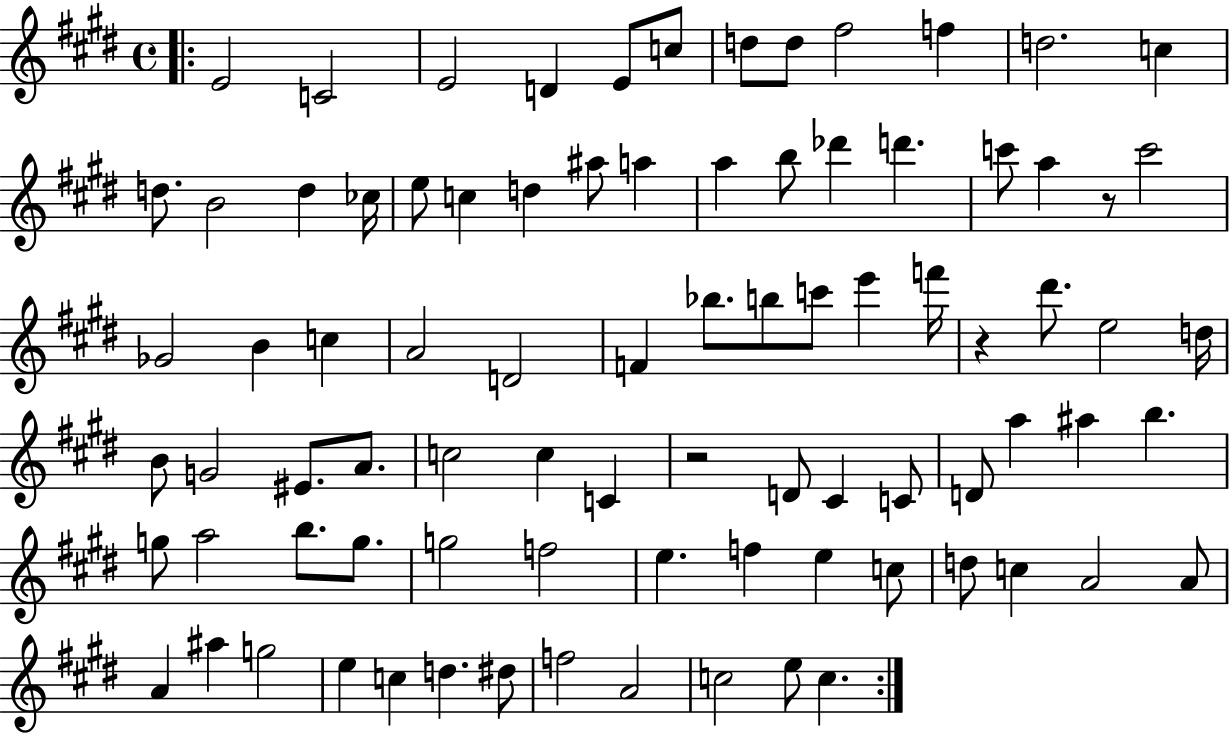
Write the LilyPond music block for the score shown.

{
  \clef treble
  \time 4/4
  \defaultTimeSignature
  \key e \major
  \repeat volta 2 { \bar ".|:" e'2 c'2 | e'2 d'4 e'8 c''8 | d''8 d''8 fis''2 f''4 | d''2. c''4 | \break d''8. b'2 d''4 ces''16 | e''8 c''4 d''4 ais''8 a''4 | a''4 b''8 des'''4 d'''4. | c'''8 a''4 r8 c'''2 | \break ges'2 b'4 c''4 | a'2 d'2 | f'4 bes''8. b''8 c'''8 e'''4 f'''16 | r4 dis'''8. e''2 d''16 | \break b'8 g'2 eis'8. a'8. | c''2 c''4 c'4 | r2 d'8 cis'4 c'8 | d'8 a''4 ais''4 b''4. | \break g''8 a''2 b''8. g''8. | g''2 f''2 | e''4. f''4 e''4 c''8 | d''8 c''4 a'2 a'8 | \break a'4 ais''4 g''2 | e''4 c''4 d''4. dis''8 | f''2 a'2 | c''2 e''8 c''4. | \break }
}